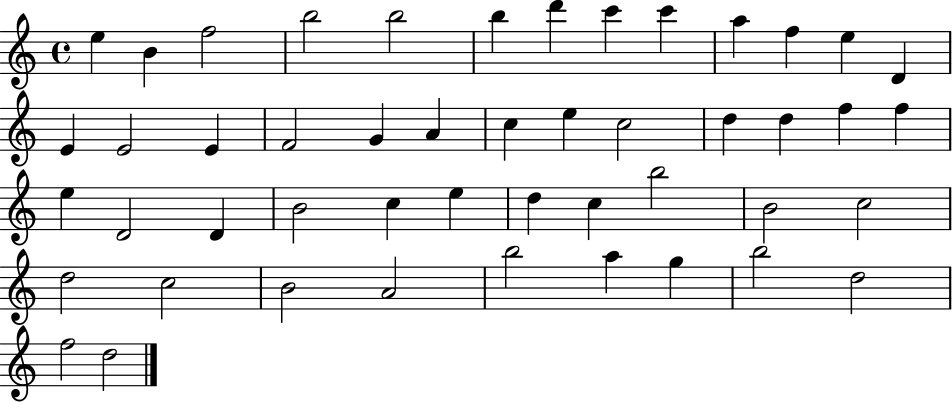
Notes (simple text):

E5/q B4/q F5/h B5/h B5/h B5/q D6/q C6/q C6/q A5/q F5/q E5/q D4/q E4/q E4/h E4/q F4/h G4/q A4/q C5/q E5/q C5/h D5/q D5/q F5/q F5/q E5/q D4/h D4/q B4/h C5/q E5/q D5/q C5/q B5/h B4/h C5/h D5/h C5/h B4/h A4/h B5/h A5/q G5/q B5/h D5/h F5/h D5/h